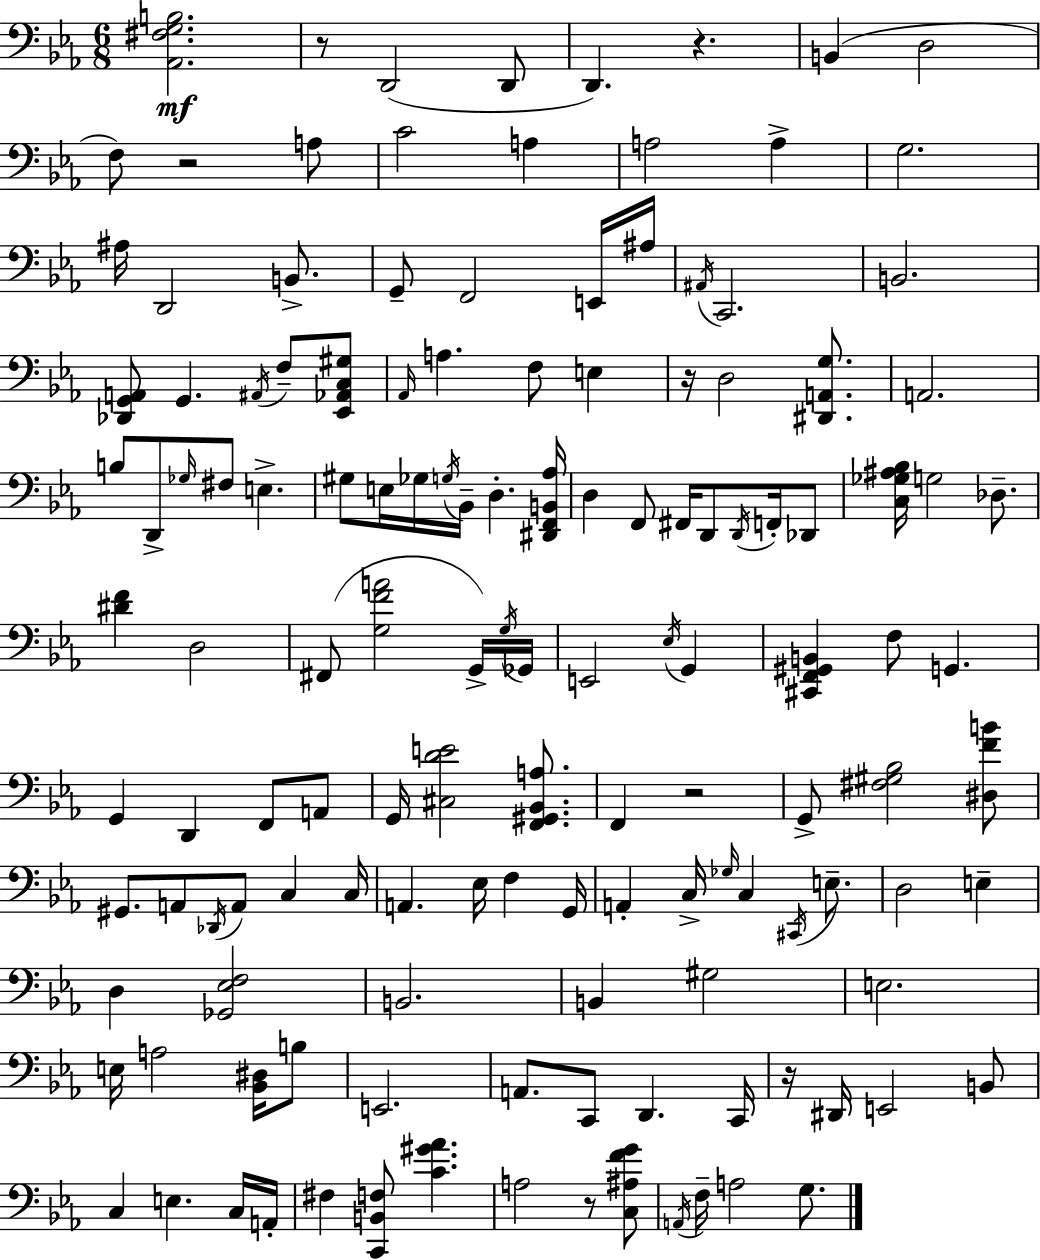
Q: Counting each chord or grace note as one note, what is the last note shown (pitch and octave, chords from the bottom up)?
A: G3